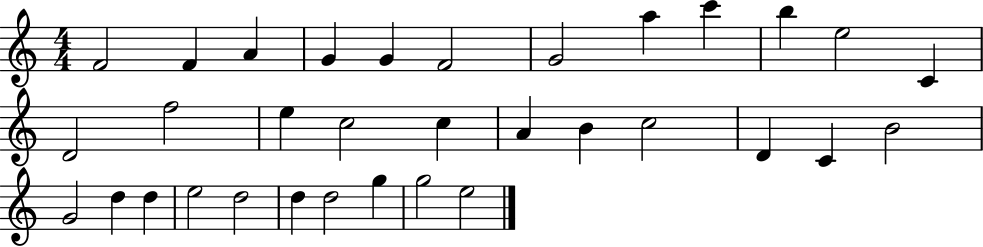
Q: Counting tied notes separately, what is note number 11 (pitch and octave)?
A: E5